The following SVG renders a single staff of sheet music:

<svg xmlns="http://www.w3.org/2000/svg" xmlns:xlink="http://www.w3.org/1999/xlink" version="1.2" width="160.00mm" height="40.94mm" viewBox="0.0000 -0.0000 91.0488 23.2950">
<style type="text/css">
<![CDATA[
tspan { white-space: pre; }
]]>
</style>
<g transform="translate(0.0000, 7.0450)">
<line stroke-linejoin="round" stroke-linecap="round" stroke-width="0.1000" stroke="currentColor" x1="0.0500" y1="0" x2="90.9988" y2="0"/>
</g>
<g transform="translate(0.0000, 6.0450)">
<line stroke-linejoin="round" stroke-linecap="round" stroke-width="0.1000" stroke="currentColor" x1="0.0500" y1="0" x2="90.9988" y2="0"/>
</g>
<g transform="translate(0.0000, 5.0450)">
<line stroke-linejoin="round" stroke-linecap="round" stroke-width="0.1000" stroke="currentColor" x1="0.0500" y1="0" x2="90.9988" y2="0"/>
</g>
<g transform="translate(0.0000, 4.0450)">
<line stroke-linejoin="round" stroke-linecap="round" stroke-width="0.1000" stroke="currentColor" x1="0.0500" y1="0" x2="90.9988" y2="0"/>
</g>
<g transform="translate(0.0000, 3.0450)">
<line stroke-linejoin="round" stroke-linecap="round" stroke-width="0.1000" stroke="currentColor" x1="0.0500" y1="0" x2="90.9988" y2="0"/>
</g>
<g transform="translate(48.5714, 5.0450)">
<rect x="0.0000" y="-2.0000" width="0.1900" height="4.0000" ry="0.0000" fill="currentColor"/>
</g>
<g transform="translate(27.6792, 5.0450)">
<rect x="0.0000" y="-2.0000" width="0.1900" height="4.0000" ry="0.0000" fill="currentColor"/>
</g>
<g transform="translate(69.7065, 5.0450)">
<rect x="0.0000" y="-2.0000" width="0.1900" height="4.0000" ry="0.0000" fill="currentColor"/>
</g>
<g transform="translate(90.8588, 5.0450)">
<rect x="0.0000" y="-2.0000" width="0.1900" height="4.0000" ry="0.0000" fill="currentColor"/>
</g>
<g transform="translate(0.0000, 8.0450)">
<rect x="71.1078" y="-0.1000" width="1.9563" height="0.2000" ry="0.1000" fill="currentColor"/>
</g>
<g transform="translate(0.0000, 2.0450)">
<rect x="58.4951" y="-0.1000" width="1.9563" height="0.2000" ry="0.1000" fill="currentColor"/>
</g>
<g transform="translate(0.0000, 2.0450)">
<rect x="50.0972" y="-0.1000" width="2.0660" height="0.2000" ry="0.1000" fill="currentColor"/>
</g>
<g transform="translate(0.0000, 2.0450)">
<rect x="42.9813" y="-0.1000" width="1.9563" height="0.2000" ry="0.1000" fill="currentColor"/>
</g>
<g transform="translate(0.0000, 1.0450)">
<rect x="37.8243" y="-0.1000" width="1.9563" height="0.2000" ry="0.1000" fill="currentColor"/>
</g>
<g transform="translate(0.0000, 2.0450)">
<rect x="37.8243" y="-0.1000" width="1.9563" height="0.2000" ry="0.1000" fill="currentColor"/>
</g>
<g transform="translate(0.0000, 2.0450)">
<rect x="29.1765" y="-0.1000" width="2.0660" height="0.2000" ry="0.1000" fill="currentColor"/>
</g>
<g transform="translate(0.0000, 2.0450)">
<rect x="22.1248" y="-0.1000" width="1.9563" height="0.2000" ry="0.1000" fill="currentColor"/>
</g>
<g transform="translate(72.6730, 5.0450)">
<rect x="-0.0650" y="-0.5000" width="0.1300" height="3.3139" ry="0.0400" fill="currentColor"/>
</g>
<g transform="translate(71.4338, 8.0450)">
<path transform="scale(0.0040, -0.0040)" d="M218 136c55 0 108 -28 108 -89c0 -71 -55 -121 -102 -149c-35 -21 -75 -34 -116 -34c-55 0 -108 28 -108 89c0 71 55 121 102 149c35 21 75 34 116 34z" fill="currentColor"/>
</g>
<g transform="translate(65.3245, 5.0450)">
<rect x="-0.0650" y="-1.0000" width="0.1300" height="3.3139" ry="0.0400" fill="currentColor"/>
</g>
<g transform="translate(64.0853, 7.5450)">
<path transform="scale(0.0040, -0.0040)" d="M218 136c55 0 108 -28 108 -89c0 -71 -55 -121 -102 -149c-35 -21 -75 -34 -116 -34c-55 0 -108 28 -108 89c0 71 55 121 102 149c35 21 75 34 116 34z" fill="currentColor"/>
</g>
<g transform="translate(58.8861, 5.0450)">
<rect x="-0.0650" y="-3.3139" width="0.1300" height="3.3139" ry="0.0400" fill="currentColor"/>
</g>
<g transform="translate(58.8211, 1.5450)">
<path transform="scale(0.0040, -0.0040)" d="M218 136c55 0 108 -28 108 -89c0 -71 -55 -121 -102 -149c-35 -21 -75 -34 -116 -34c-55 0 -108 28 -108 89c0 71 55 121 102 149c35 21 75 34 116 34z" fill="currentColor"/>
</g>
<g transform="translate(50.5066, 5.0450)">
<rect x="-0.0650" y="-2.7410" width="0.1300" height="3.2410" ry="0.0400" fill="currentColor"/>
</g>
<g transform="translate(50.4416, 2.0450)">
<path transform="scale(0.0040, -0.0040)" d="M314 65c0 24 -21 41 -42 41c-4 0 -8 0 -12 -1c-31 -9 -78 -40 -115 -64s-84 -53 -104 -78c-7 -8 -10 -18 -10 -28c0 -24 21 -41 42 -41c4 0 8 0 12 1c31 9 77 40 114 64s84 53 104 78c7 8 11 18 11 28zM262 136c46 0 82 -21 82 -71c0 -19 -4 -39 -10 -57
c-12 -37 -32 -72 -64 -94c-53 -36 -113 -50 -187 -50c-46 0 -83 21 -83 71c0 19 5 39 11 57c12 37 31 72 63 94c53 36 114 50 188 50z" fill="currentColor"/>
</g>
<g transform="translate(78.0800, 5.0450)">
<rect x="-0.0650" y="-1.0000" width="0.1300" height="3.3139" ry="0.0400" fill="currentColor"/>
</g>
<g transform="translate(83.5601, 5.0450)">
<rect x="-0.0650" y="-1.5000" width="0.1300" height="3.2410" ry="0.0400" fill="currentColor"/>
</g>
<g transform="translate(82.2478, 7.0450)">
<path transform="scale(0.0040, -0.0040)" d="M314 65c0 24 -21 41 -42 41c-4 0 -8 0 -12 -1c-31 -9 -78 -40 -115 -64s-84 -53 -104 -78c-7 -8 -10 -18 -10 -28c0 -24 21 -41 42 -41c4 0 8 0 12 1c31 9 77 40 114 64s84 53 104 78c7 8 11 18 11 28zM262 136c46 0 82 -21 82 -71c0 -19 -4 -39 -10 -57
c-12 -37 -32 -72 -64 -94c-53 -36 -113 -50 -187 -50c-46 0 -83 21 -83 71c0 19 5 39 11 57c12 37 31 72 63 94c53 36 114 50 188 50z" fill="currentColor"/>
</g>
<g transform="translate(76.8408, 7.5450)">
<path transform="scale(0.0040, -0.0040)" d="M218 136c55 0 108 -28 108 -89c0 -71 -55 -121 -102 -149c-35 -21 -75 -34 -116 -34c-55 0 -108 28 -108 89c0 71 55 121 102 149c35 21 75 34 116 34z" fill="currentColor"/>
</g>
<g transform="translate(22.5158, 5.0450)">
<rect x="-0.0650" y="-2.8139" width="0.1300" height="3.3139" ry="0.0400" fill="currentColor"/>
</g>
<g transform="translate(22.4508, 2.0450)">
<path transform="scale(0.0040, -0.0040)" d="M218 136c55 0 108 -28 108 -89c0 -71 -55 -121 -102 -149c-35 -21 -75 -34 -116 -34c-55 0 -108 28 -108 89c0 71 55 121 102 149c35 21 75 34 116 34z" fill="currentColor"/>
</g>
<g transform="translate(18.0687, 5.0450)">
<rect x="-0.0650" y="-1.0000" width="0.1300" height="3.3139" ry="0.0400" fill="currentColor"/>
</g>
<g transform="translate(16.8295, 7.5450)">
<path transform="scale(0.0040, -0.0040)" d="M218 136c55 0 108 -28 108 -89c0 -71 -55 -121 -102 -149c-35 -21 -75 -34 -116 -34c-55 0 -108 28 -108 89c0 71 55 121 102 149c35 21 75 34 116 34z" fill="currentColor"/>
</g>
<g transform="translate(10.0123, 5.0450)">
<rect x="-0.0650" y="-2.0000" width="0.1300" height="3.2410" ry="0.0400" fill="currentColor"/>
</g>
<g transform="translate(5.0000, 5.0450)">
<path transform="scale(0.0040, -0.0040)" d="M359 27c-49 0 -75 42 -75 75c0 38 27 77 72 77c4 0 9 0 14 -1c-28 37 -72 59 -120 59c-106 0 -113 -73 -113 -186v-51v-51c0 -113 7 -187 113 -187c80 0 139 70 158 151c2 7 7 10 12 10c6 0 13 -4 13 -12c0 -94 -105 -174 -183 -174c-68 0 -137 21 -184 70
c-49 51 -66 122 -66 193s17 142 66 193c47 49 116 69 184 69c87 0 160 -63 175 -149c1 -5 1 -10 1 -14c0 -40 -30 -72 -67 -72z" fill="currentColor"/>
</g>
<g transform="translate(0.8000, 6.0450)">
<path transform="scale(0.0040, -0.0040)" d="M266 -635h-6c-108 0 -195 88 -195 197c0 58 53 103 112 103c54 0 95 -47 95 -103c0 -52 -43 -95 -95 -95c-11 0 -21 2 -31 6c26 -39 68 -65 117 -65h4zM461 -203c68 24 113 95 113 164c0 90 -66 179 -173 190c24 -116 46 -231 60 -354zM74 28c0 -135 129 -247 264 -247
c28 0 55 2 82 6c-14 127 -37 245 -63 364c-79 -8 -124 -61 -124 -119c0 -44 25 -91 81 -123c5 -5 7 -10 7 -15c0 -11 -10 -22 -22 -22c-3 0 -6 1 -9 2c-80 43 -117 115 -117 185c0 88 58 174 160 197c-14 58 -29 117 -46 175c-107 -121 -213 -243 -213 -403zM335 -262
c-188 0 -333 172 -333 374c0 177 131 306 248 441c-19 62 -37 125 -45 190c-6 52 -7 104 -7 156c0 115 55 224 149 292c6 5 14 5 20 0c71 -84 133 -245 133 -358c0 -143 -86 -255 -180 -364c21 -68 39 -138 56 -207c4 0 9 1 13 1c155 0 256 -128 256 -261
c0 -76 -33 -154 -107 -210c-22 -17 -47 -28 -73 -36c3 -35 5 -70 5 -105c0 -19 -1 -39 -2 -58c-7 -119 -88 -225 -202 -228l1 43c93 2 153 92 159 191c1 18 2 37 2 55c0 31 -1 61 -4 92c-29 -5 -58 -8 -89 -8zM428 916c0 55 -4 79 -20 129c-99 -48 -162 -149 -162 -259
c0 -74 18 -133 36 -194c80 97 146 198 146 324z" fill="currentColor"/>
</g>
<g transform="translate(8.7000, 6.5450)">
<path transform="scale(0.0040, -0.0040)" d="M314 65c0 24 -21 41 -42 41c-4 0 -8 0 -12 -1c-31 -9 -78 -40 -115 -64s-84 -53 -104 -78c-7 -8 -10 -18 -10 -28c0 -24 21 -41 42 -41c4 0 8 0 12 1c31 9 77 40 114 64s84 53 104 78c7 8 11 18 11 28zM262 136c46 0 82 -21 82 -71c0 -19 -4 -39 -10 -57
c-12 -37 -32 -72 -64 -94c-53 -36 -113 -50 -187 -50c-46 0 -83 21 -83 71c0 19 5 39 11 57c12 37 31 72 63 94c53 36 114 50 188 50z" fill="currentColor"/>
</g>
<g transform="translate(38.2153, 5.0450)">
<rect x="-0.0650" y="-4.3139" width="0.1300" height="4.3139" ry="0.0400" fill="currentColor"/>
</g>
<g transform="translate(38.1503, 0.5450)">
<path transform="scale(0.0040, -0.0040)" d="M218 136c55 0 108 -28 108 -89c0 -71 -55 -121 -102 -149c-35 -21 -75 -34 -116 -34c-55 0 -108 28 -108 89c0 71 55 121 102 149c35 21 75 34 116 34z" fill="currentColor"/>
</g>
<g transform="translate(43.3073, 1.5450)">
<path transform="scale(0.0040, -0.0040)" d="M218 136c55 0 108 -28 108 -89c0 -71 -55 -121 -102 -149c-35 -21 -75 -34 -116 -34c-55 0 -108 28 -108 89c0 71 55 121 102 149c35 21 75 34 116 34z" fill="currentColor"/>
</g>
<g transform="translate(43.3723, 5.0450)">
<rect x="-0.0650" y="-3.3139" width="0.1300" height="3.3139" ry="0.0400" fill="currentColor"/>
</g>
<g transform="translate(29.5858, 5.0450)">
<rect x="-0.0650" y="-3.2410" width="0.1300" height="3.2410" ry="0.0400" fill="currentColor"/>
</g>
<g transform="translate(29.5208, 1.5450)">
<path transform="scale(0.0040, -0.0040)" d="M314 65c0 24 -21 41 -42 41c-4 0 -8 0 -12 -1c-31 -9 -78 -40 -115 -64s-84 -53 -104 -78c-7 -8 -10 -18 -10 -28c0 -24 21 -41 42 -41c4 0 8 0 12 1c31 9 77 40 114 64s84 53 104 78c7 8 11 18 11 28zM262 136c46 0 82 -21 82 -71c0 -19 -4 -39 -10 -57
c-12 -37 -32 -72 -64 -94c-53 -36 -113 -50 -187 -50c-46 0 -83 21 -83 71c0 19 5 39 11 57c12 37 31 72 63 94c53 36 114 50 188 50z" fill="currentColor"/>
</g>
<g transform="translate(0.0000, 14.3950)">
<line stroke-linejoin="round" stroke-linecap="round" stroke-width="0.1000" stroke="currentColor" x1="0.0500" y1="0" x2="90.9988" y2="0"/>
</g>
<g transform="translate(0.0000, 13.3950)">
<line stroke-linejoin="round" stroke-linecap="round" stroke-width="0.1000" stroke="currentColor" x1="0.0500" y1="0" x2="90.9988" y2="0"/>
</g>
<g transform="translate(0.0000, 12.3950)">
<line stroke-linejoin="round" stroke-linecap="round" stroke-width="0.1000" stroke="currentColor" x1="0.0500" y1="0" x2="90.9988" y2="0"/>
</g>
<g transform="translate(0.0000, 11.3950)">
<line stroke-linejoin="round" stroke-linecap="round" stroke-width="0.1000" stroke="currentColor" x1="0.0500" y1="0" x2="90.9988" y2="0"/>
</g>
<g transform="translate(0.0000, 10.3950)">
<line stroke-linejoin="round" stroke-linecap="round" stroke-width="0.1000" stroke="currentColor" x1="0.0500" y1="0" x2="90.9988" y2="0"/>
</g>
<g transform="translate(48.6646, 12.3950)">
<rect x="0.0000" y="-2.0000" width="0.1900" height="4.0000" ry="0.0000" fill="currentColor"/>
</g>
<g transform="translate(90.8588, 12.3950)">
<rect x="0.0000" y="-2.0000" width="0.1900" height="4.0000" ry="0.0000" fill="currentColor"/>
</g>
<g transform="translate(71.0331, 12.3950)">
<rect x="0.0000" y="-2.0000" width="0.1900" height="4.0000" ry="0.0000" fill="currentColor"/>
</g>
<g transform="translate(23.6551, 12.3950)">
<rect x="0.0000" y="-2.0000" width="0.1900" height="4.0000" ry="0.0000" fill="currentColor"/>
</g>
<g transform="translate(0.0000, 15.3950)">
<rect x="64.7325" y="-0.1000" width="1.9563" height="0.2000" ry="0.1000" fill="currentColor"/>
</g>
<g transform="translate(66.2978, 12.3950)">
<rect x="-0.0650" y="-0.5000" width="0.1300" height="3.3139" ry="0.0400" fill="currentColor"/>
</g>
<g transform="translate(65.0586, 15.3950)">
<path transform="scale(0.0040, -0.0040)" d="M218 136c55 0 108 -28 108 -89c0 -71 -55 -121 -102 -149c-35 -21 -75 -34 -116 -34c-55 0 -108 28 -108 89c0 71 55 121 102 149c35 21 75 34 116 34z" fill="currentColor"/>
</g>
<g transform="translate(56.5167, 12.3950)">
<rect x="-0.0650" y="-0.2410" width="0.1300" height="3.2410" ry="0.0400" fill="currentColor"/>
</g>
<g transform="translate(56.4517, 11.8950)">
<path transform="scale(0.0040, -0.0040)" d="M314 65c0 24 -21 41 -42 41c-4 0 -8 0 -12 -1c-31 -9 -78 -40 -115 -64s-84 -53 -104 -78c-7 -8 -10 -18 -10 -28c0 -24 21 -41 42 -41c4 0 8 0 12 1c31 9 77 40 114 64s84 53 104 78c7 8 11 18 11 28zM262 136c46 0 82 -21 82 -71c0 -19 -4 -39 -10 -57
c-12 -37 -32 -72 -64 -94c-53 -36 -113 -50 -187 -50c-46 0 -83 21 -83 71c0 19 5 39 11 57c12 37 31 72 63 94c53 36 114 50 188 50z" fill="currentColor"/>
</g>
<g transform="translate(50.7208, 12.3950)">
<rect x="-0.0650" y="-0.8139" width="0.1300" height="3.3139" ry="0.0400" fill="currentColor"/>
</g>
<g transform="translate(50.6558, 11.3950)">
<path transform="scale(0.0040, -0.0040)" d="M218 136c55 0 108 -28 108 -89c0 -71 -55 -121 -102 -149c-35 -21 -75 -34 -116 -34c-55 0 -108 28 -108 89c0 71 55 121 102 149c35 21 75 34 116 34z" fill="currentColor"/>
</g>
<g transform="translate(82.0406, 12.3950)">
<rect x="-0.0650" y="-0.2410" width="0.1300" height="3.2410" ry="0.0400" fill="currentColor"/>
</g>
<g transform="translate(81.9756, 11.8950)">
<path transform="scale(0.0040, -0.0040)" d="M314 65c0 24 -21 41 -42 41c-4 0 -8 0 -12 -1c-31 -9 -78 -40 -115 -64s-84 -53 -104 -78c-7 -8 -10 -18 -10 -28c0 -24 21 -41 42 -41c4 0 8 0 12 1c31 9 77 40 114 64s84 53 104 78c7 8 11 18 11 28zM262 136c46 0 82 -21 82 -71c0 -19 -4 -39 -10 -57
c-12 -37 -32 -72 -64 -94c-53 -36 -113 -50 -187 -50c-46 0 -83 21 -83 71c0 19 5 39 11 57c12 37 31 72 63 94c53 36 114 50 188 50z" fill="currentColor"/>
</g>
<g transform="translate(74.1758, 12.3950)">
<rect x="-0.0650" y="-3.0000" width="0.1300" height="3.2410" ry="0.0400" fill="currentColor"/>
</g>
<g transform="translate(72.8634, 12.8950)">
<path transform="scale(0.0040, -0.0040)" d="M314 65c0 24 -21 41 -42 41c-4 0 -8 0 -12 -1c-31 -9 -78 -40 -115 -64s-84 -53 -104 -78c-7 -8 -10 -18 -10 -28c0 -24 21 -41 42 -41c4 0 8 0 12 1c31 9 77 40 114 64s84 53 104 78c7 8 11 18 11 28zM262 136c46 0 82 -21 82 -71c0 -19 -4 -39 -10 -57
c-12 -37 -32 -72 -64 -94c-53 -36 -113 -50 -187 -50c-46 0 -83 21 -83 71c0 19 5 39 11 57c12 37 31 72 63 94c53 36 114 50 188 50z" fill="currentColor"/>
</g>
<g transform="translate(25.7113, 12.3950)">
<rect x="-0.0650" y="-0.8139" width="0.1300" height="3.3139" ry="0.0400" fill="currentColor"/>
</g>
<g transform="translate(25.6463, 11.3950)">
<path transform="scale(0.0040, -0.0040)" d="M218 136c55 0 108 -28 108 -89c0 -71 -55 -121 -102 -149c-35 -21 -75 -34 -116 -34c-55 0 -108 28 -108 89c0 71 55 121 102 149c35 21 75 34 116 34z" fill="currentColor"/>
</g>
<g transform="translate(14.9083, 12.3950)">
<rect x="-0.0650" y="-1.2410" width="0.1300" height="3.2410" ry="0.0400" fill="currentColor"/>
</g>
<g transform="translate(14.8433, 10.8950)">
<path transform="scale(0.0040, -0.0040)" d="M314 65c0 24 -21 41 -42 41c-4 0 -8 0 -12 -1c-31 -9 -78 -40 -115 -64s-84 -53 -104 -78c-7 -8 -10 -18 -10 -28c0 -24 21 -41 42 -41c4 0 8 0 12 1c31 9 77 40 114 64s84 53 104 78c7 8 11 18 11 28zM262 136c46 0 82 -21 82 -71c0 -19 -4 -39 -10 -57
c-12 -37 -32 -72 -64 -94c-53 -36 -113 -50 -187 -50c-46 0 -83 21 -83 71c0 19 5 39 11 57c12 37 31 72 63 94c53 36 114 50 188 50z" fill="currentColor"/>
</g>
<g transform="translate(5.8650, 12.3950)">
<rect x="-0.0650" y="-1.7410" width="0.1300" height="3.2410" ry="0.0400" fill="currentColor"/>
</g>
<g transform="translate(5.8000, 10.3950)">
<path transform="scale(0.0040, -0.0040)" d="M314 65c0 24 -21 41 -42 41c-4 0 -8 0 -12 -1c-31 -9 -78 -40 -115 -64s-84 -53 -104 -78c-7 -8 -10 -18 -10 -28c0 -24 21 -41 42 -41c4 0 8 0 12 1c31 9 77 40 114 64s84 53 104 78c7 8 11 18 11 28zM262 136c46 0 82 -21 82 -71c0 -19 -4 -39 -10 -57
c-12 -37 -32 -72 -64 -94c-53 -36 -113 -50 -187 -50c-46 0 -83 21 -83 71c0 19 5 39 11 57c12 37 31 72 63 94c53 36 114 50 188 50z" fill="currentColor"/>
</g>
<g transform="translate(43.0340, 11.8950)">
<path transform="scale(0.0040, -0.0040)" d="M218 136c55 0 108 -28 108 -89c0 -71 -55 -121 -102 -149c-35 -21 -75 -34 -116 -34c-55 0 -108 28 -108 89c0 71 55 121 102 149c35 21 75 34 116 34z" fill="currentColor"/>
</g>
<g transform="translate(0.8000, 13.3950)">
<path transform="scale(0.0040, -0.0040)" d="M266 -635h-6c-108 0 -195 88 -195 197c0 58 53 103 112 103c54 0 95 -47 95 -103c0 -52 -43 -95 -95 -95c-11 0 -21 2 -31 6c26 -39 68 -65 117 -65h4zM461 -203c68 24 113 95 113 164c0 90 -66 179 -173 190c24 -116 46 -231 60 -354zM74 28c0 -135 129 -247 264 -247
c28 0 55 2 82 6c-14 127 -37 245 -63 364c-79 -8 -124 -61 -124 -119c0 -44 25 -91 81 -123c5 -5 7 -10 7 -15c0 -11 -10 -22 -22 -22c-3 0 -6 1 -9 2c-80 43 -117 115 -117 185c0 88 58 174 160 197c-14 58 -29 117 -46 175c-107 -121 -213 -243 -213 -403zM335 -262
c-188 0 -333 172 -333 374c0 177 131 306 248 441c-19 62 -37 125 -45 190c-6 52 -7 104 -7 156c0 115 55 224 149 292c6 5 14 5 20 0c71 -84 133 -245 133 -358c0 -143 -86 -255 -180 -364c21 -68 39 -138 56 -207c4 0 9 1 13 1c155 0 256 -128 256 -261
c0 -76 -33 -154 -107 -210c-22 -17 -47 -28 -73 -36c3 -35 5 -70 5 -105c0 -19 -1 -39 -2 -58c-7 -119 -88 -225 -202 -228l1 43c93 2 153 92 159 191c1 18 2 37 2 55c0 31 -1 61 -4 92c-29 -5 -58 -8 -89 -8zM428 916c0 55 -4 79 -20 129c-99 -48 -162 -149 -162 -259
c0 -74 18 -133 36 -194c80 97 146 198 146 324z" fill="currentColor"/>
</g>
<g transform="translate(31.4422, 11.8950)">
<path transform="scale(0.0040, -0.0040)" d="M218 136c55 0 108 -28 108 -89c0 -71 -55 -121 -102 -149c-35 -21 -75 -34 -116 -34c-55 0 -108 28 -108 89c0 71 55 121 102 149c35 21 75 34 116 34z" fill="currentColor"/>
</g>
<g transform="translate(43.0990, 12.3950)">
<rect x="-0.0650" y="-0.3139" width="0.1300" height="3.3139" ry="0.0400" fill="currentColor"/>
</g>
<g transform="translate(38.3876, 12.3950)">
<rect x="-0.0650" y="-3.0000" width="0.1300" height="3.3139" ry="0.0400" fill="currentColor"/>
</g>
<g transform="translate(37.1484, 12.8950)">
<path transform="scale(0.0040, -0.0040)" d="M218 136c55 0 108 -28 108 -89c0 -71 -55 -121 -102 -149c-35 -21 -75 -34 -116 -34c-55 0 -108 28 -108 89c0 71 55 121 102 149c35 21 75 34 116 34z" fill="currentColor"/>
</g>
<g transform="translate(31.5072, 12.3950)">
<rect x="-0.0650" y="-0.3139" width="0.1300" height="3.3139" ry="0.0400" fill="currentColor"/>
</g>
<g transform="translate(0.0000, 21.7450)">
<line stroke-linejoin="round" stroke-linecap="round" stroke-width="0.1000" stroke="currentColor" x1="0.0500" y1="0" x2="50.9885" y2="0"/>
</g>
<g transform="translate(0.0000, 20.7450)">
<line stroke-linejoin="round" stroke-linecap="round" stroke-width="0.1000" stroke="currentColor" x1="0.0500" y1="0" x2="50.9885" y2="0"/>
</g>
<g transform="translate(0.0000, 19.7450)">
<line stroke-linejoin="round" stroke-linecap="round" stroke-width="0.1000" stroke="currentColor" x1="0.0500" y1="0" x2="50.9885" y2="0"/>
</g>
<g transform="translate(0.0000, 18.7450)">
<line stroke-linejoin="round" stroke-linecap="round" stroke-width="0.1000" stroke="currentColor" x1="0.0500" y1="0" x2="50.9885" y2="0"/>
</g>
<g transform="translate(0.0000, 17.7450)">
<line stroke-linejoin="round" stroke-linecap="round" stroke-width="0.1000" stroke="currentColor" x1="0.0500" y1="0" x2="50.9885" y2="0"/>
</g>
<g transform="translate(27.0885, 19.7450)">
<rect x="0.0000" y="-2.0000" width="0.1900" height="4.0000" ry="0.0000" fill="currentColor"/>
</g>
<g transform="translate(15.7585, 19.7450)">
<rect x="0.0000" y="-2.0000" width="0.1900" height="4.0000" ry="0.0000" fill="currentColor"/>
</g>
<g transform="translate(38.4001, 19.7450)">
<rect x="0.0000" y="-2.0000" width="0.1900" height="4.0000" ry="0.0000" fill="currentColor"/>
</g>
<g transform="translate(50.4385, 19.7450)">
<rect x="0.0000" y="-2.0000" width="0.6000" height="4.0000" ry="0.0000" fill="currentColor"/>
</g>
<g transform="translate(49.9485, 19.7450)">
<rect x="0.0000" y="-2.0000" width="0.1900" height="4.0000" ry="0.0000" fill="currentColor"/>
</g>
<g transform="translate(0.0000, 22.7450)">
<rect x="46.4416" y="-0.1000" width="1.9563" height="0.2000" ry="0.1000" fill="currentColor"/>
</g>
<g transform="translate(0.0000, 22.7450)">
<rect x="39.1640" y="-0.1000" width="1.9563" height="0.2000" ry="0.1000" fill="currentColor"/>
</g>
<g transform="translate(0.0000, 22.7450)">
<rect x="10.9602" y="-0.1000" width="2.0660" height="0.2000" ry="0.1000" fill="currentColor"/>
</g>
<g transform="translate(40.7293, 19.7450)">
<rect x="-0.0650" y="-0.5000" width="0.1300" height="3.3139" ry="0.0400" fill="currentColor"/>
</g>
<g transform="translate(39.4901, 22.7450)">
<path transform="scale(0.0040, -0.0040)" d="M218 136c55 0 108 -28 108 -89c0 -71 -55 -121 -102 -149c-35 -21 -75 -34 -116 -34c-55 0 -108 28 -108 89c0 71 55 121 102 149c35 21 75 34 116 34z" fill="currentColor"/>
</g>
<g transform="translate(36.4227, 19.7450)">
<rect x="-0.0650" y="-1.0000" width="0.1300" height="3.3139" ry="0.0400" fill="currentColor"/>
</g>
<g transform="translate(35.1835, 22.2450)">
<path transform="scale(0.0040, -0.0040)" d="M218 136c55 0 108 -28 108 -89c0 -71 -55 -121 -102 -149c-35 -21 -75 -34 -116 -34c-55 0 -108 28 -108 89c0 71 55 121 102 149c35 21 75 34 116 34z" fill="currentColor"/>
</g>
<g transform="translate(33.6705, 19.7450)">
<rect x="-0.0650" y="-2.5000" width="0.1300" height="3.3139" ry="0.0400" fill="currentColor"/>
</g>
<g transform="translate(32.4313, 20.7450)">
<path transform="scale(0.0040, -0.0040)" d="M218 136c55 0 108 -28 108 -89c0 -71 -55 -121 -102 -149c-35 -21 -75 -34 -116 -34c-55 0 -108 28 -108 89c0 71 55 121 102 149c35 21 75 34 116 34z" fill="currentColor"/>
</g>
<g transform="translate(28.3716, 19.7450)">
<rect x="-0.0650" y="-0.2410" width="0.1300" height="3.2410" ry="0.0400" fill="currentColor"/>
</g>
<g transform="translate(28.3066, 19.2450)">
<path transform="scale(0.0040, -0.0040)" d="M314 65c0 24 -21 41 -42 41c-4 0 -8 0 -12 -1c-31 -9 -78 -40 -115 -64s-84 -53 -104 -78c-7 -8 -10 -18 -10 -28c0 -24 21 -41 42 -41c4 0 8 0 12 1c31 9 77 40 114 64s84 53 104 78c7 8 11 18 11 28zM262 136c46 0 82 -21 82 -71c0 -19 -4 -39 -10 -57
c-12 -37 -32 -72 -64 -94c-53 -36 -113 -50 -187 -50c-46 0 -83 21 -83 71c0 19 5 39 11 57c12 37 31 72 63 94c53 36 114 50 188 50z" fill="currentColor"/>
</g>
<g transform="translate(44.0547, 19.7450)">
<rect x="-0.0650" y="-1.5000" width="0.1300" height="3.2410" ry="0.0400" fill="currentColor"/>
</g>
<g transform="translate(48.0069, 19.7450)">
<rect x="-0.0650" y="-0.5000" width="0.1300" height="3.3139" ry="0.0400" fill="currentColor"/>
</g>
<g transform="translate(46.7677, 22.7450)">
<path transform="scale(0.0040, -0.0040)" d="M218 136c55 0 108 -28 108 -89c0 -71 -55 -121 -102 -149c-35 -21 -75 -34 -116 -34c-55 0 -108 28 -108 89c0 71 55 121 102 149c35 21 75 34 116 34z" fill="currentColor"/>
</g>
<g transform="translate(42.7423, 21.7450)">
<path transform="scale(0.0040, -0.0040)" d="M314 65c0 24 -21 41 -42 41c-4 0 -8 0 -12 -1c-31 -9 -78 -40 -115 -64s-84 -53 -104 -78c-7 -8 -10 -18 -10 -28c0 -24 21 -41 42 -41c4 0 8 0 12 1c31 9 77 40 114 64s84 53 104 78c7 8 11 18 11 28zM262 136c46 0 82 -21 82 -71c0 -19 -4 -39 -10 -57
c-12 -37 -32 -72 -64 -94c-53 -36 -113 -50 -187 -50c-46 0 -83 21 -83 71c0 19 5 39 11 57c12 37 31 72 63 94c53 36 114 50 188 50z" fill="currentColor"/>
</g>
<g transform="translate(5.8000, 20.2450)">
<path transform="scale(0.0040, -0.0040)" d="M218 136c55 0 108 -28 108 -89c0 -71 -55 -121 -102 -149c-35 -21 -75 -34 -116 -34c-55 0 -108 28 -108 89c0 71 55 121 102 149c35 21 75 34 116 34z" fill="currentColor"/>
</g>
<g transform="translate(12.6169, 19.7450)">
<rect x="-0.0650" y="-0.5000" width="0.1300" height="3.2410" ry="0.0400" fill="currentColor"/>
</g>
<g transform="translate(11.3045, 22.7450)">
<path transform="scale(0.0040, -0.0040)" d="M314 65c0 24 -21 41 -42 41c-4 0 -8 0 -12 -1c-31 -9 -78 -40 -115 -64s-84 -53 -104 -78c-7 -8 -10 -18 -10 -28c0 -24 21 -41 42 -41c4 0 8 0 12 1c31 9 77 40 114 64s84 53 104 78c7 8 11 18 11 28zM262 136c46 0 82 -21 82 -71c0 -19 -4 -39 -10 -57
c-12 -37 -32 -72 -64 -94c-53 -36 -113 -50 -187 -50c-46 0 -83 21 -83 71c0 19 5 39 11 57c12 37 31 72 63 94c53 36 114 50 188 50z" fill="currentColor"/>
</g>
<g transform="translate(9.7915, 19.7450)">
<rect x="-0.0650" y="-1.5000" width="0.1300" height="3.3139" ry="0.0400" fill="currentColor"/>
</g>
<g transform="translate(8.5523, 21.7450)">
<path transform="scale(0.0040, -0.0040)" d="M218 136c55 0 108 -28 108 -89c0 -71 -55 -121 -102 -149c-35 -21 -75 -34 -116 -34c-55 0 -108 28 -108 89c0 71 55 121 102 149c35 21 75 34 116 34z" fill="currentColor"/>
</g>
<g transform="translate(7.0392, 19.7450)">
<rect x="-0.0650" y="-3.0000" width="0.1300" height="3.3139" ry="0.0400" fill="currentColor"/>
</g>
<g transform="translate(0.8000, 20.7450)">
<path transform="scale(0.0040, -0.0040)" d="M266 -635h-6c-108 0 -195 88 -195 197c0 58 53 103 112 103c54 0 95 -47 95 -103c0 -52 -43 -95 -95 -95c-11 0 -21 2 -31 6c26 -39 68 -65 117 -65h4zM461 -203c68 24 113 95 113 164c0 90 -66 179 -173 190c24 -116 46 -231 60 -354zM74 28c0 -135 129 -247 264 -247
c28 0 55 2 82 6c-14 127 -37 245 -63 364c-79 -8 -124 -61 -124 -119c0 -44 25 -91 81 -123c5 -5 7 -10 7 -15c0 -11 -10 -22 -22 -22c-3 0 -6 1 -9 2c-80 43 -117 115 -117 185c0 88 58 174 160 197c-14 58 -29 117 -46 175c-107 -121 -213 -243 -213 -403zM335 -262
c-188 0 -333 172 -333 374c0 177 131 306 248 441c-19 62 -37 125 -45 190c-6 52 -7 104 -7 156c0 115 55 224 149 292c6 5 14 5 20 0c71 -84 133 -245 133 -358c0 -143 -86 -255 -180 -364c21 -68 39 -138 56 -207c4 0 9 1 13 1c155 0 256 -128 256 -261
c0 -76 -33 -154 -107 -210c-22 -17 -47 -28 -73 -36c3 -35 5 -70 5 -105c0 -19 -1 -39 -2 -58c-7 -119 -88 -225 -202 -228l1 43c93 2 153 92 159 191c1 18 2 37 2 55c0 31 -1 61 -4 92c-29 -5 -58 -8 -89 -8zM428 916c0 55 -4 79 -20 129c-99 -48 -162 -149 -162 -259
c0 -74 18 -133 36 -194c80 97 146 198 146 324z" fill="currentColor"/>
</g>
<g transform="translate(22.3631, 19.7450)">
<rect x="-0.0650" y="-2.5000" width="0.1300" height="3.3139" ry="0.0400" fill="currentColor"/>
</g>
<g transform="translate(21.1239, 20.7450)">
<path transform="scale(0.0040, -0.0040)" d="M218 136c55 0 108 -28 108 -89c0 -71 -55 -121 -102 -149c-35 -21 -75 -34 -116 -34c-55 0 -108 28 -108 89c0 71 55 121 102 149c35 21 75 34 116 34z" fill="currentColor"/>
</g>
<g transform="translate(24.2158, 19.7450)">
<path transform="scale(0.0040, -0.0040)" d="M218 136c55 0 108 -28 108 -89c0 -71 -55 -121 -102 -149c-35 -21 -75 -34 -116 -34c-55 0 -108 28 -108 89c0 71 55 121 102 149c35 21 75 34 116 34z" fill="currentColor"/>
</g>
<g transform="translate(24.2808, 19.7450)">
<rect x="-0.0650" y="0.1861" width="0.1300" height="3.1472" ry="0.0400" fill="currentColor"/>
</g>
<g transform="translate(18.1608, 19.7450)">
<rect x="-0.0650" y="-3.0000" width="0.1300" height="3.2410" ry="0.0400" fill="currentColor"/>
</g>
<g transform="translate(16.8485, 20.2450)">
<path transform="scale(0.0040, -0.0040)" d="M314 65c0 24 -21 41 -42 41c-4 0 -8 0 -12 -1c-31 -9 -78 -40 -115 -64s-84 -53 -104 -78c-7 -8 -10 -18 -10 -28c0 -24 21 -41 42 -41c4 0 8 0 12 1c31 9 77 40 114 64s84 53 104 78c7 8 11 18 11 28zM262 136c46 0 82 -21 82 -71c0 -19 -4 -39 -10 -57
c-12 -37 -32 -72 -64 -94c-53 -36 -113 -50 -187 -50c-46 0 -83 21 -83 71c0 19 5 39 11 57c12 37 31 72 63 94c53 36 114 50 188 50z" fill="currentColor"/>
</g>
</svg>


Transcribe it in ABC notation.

X:1
T:
M:C
L:1/8
K:C
F4 D2 a2 | b4 d'2 b2 | a4 b2 D2 | C2 D2 E4 |
f4 e4 | d2 c2 A2 c2 | d2 c4 C2 | A4 c4 |
A2 E2 C4 | A4 G2 B2 | c4 G2 D2 | C2 E4 C2 |]